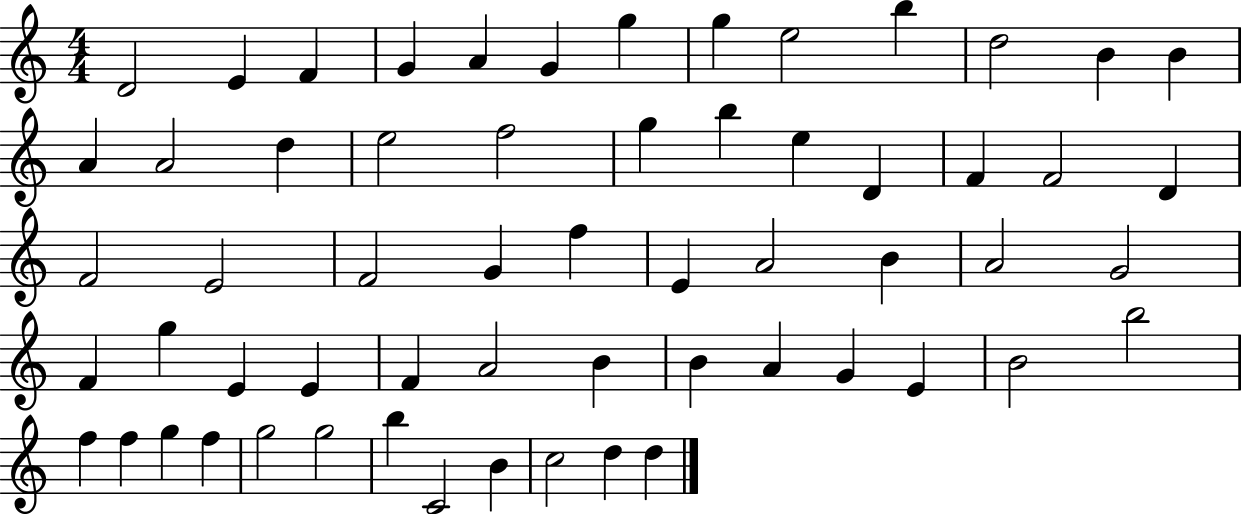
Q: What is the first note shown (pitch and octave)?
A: D4